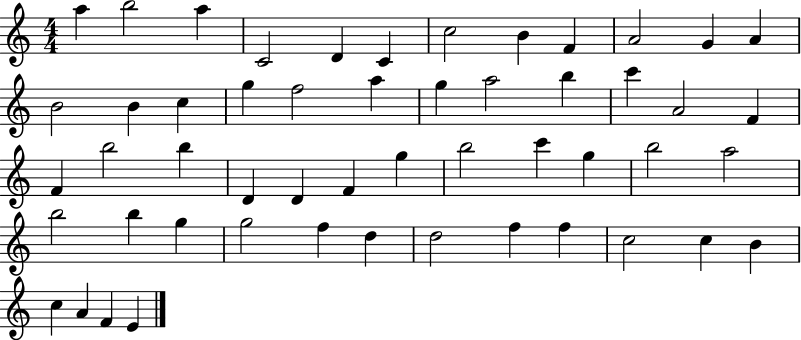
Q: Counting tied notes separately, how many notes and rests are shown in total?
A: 52